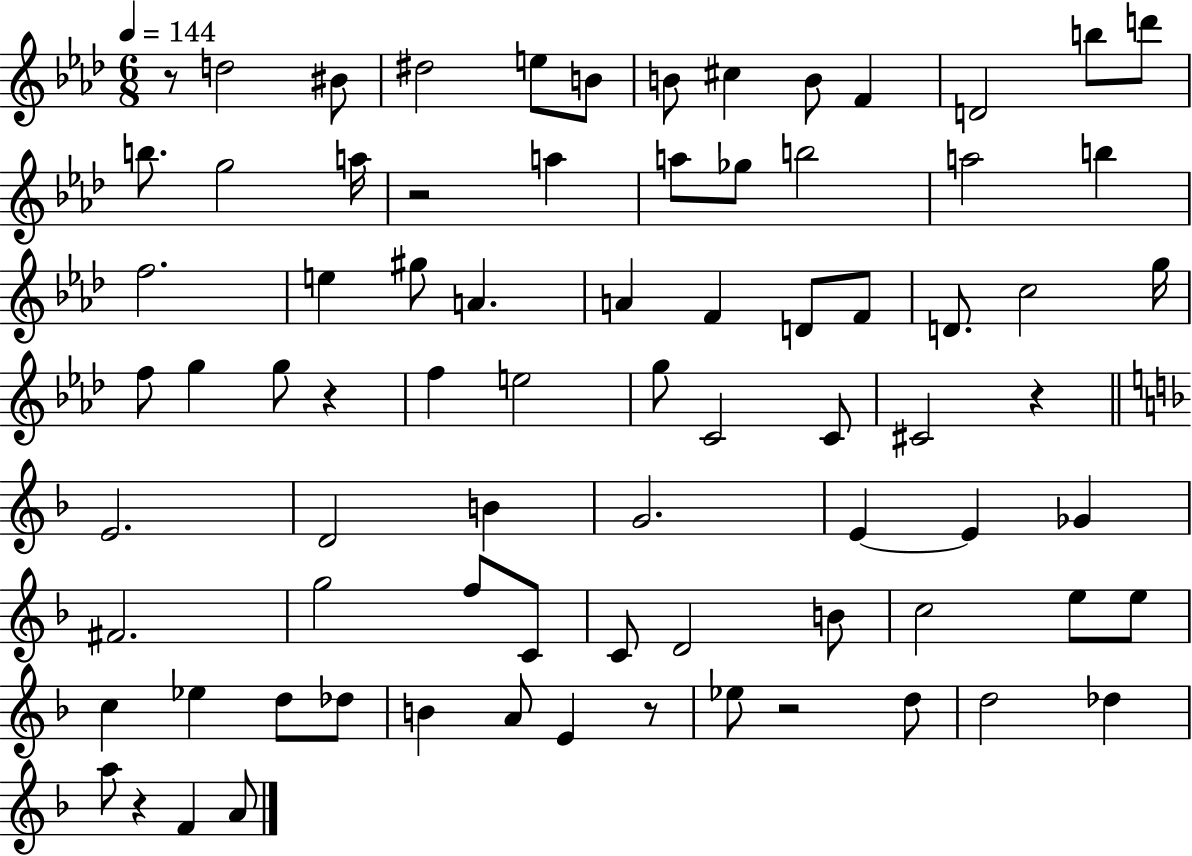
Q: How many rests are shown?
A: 7